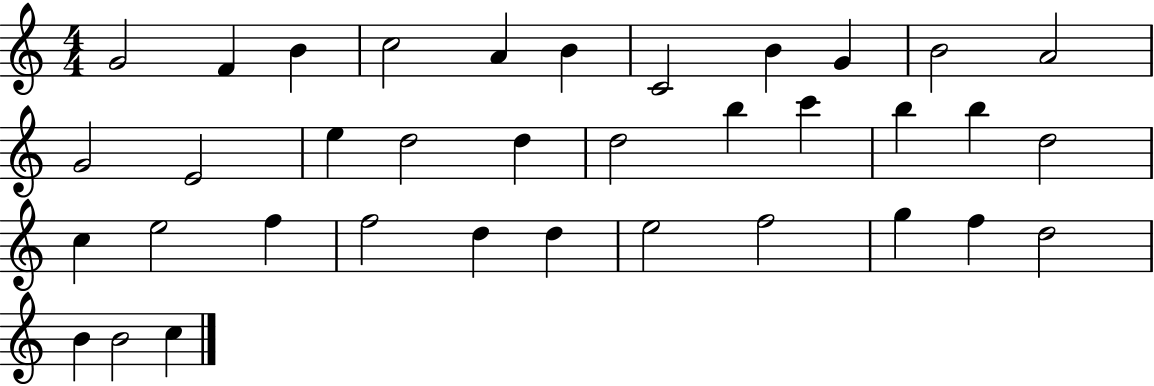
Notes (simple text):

G4/h F4/q B4/q C5/h A4/q B4/q C4/h B4/q G4/q B4/h A4/h G4/h E4/h E5/q D5/h D5/q D5/h B5/q C6/q B5/q B5/q D5/h C5/q E5/h F5/q F5/h D5/q D5/q E5/h F5/h G5/q F5/q D5/h B4/q B4/h C5/q